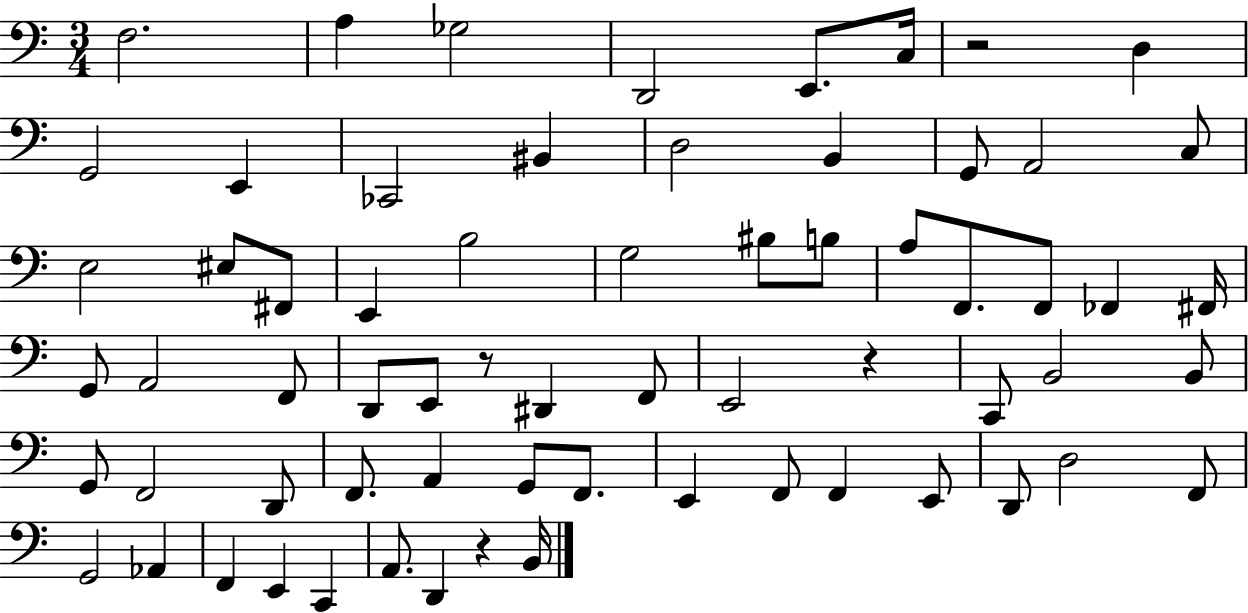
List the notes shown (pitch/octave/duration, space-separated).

F3/h. A3/q Gb3/h D2/h E2/e. C3/s R/h D3/q G2/h E2/q Cb2/h B#2/q D3/h B2/q G2/e A2/h C3/e E3/h E#3/e F#2/e E2/q B3/h G3/h B#3/e B3/e A3/e F2/e. F2/e Fb2/q F#2/s G2/e A2/h F2/e D2/e E2/e R/e D#2/q F2/e E2/h R/q C2/e B2/h B2/e G2/e F2/h D2/e F2/e. A2/q G2/e F2/e. E2/q F2/e F2/q E2/e D2/e D3/h F2/e G2/h Ab2/q F2/q E2/q C2/q A2/e. D2/q R/q B2/s